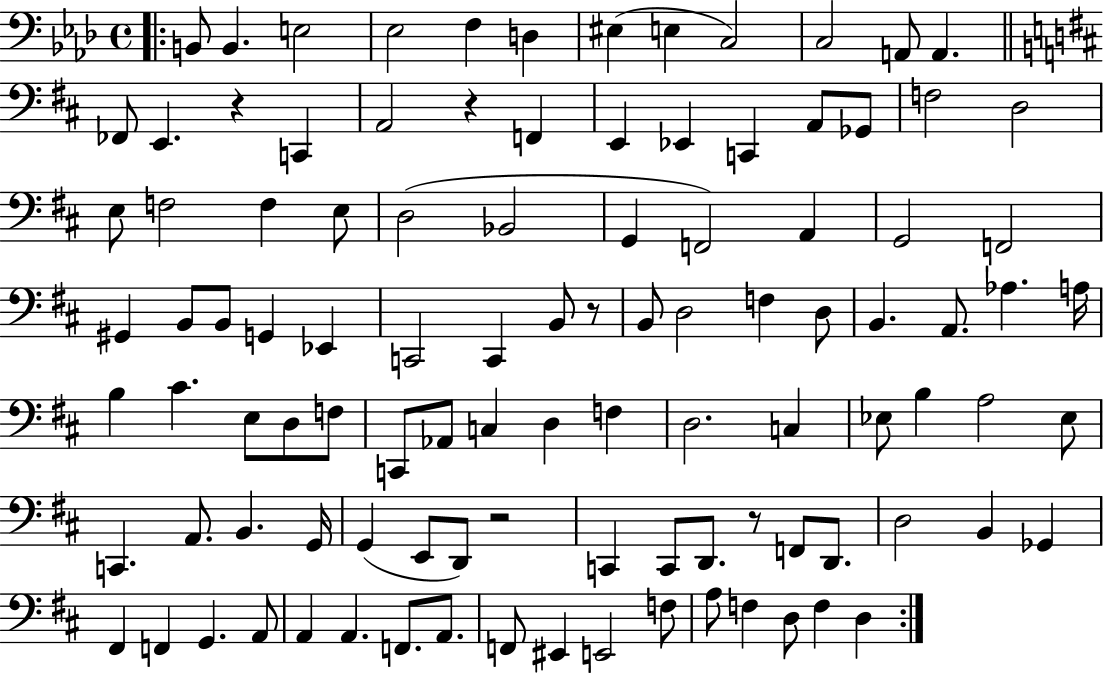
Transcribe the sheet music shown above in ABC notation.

X:1
T:
M:C
L:1/8
K:Ab clef=bass
|: =B,, =B,,3 =E,4 | E,4 F,2 =D,2 | (^E,2 =E,2 C,4) | C,4 =A,, =A,,3 ||
K:D clef=bass
_F,, E,,3 z2 =C,,2 | A,,4 z2 =F,,2 | E,,2 _E,,2 =C,,2 A,, _G,, | =F,4 D,4 |
E, =F,4 =F,2 E, | (D,4 _B,,4 | G,,2 =F,,4) A,,2 | G,,4 =F,,4 |
^G,,2 B,, B,, =G,,2 _E,,2 | =C,,4 =C,,2 B,, z | B,, D,4 =F,2 D, | B,,3 A,,3/2 _A,3 =A,/2 |
B,2 C3 E, D, =F, | =C,, _A,, =C,2 D,2 =F,2 | D,6 =C,2 | _E, B,2 A,4 _E, |
=C,,3 A,,3/2 B,,3 G,,/2 | (G,,2 E,, D,,) z4 | =C,,2 =C,, D,,3/2 z =F,, D,,3/2 | D,4 B,,2 _G,,2 |
F,,2 =F,,2 G,,3 A,, | A,,2 A,,3 =F,,3/2 A,,3/2 | =F,, ^E,,2 =E,,4 =F, | A, =F,2 D, =F,2 D,2 :|